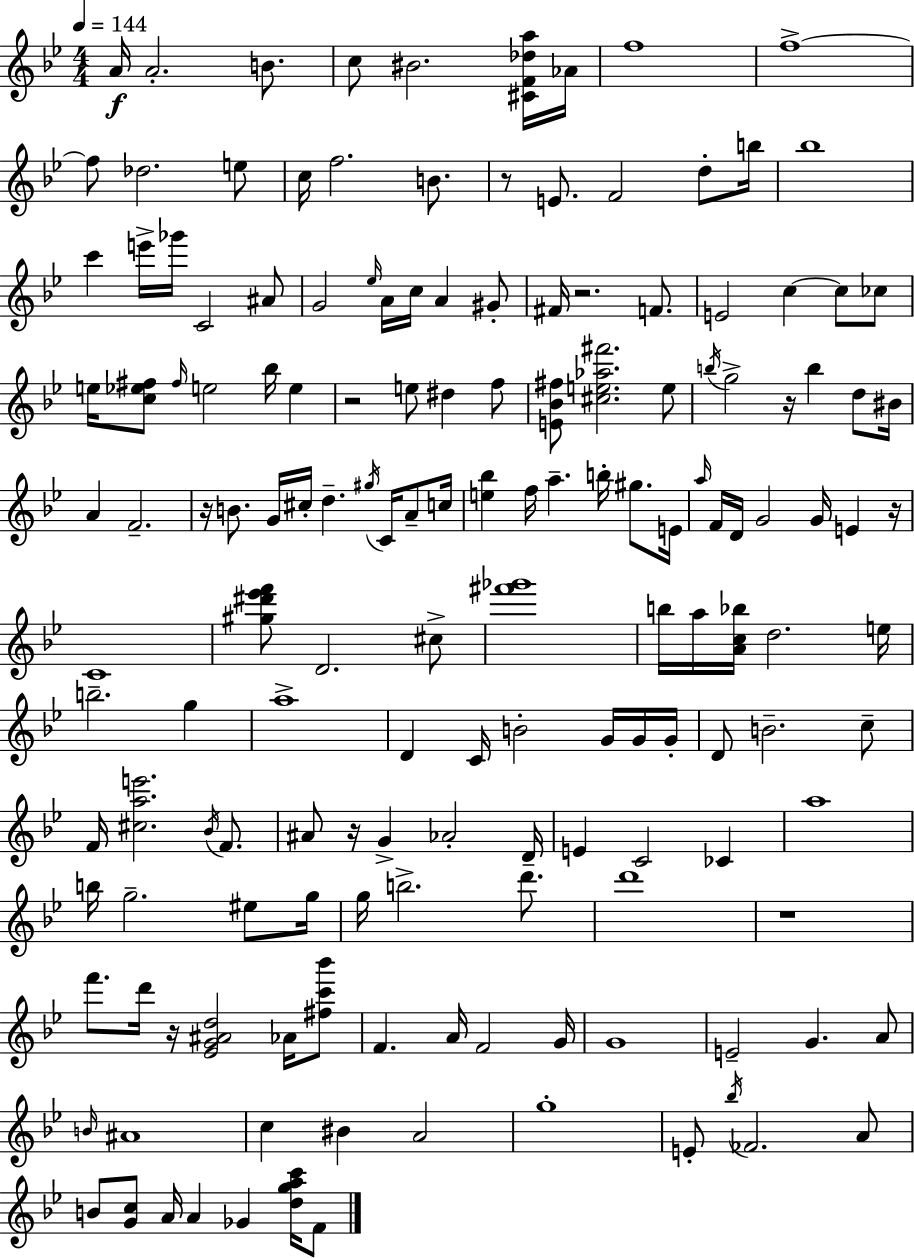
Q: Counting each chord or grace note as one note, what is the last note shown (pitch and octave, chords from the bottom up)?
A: F4